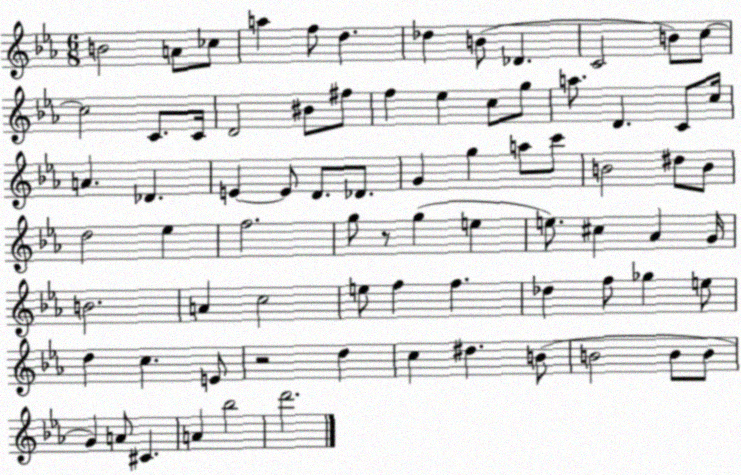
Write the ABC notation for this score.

X:1
T:
M:6/8
L:1/8
K:Eb
=B4 =A _c | =a2 f d3 | _d2 (=B _D3 | C4 =B) c- |
c4 C3/2 C/2 | D4 ^B ^f | f2 e2 c g | =a3/2 D3 C c/2 |
=A3 _D3 | =E2- =E D3/2 _D3/2 | G2 g2 =a c' | =B4 ^d =B |
d4 e2 | f6 | g z (g2 =e2 | =e3/2) ^c2 A2 G/2 |
=B6 | =A2 c4 | =e f2 f3 | _d2 f _g2 =e |
d2 c3 =E | z4 d2 | c2 ^d3 (=B | =B4 =B =B |
G2) =A ^C3 | =A2 b4 | d'6 |]